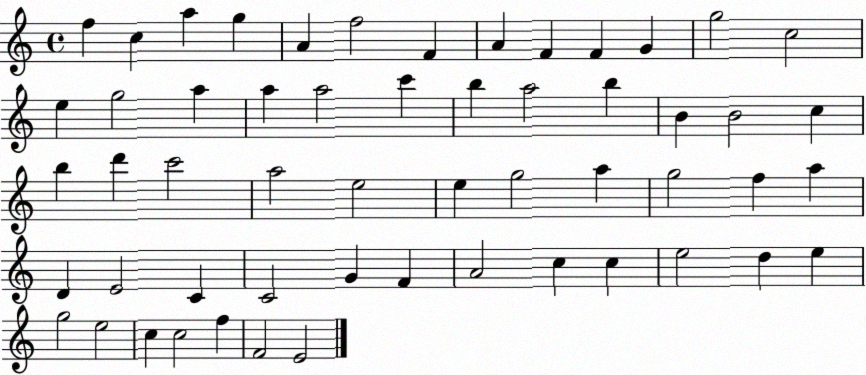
X:1
T:
M:C
L:1/8
K:C
f2 c2 a2 g2 | A2 f4 F2 | A2 F2 F2 G2 | g4 c4 |
e2 g4 a2 | a2 a4 c'2 | b2 a4 b2 | B2 B4 c2 |
b2 d'2 c'4 | a4 e4 | e2 g4 a2 | g4 f2 a2 |
D2 E4 C2 | C4 G2 F2 | A4 c2 c2 | e4 d2 e2 |
g4 e4 | c2 c4 f2 | F4 E4 |]